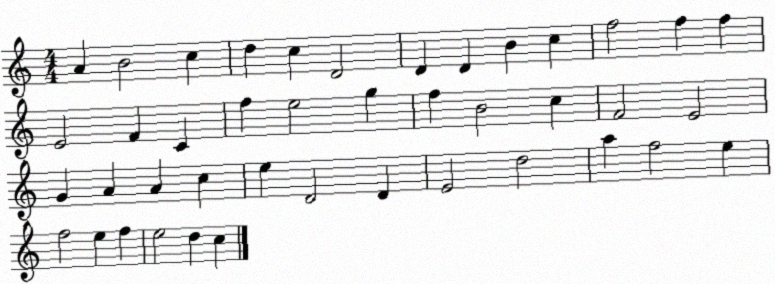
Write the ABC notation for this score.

X:1
T:
M:4/4
L:1/8
K:C
A2 B4 c2 | d2 c2 D4 | D2 D2 B2 c2 | f4 f2 f2 |
E4 F2 C2 | f2 e4 g2 | f2 B4 c2 | F4 E4 |
G2 A2 A2 c2 | e2 D4 D2 | E4 d4 | a2 f4 e2 |
f4 e2 f2 | e4 d2 c2 |]